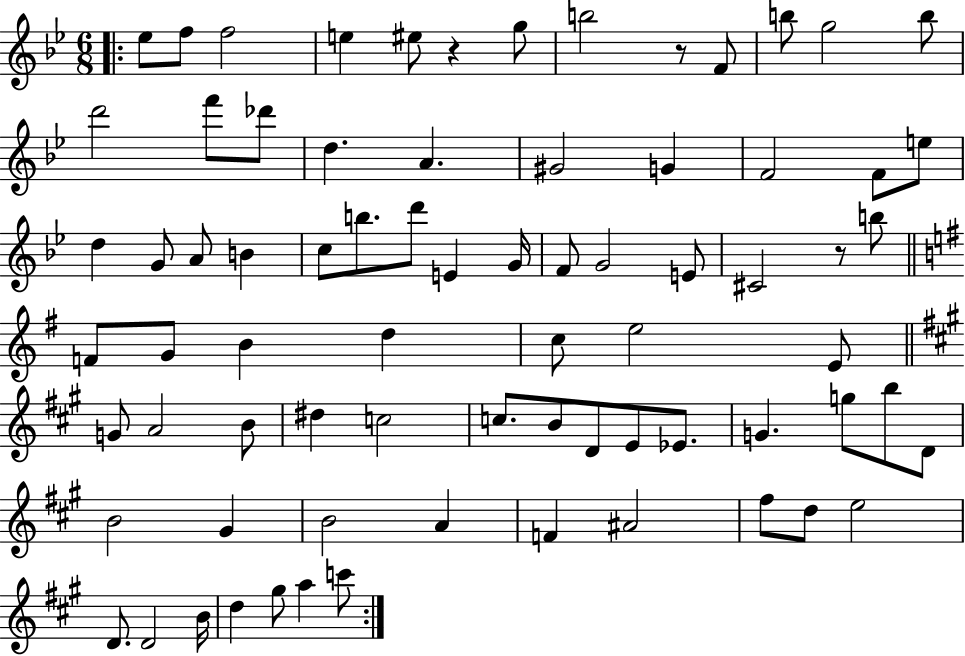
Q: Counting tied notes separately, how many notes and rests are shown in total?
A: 75